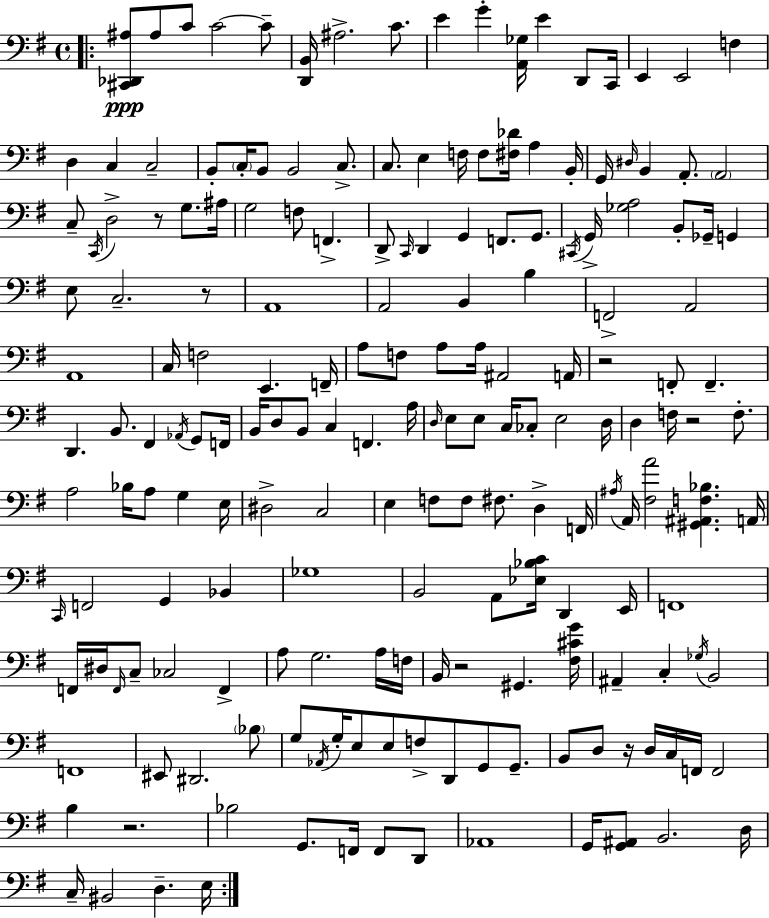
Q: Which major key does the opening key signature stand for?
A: G major